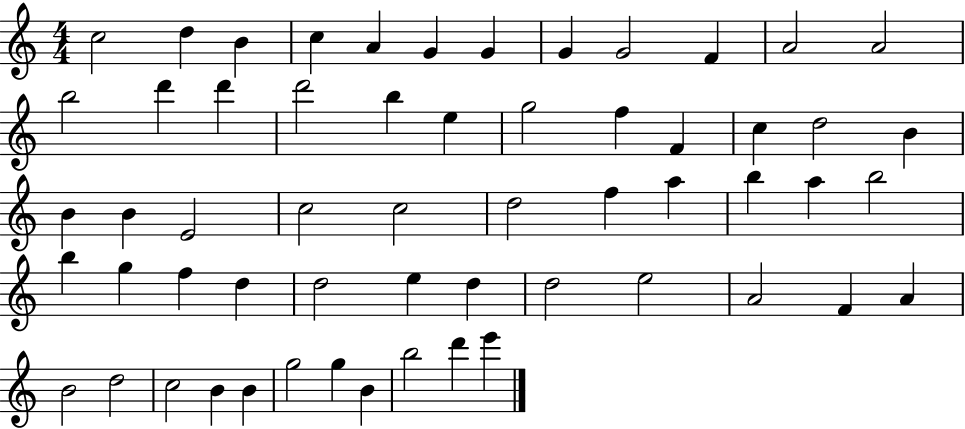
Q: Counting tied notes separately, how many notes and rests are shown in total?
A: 58